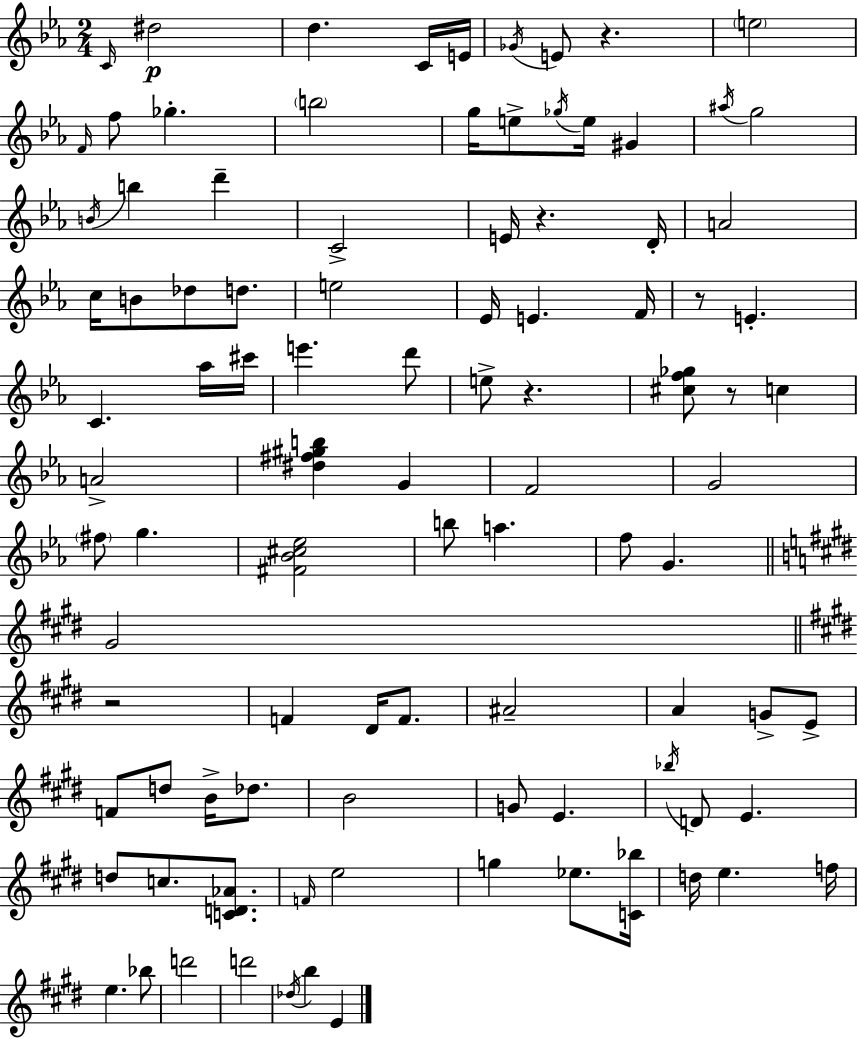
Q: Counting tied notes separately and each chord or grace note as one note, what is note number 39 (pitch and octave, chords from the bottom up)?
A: E6